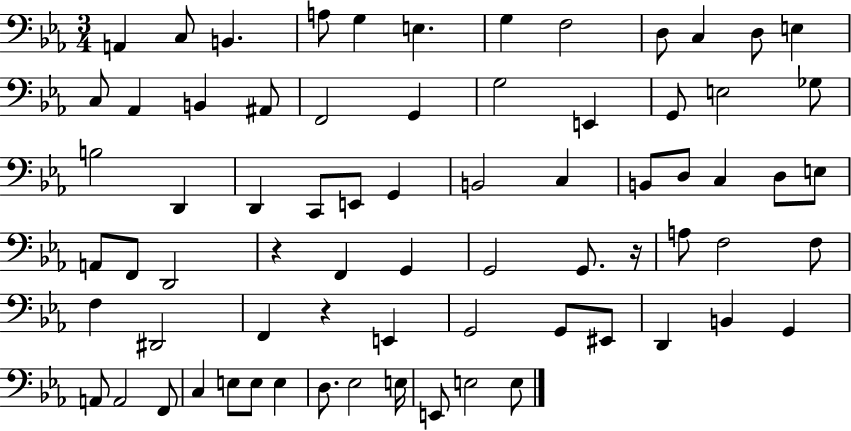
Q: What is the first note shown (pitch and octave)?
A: A2